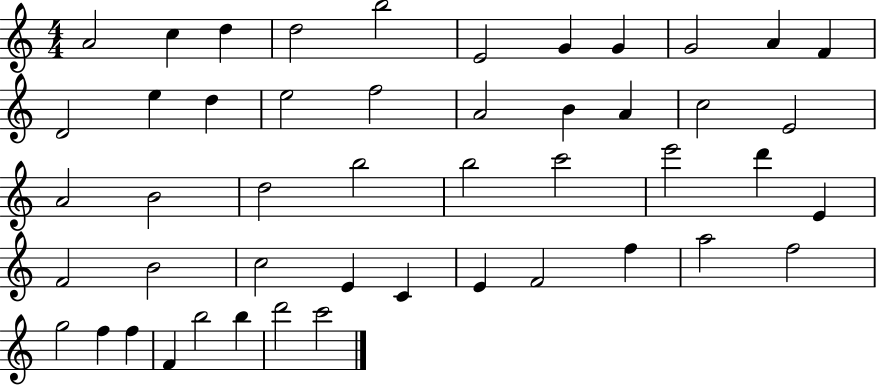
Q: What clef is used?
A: treble